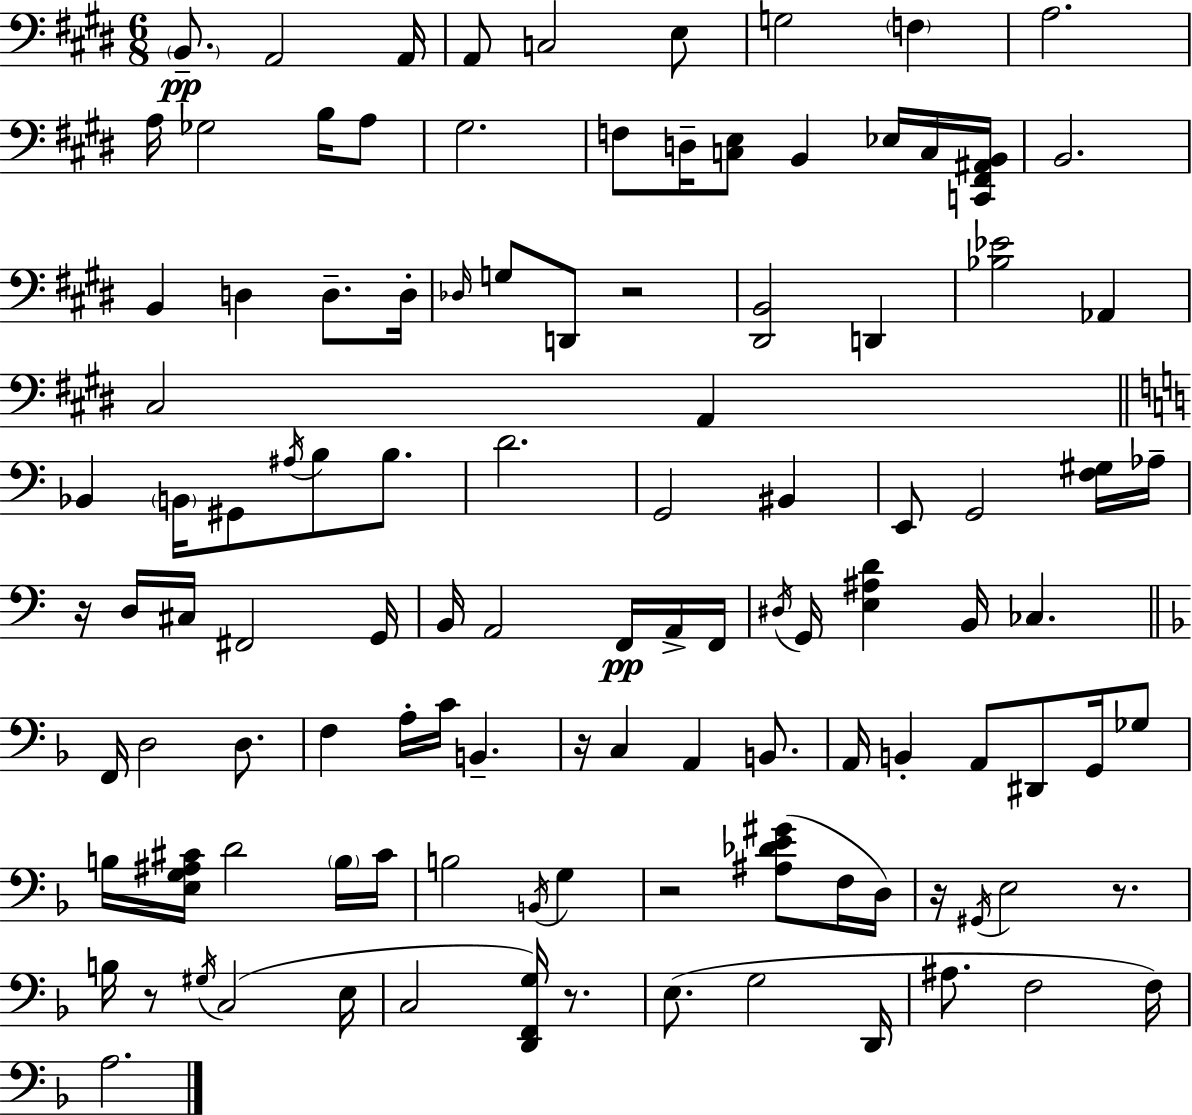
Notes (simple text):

B2/e. A2/h A2/s A2/e C3/h E3/e G3/h F3/q A3/h. A3/s Gb3/h B3/s A3/e G#3/h. F3/e D3/s [C3,E3]/e B2/q Eb3/s C3/s [C2,F#2,A#2,B2]/s B2/h. B2/q D3/q D3/e. D3/s {Db3/s} G3/e D2/e R/h [D#2,B2]/h D2/q [Bb3,Eb4]/h Ab2/q C#3/h A2/q Bb2/q B2/s G#2/e {A#3/s} B3/e B3/e. D4/h. G2/h B#2/q E2/e G2/h [F3,G#3]/s Ab3/s R/s D3/s C#3/s F#2/h G2/s B2/s A2/h F2/s A2/s F2/s {D#3/s} G2/s [E3,A#3,D4]/q B2/s Cb3/q. F2/s D3/h D3/e. F3/q A3/s C4/s B2/q. R/s C3/q A2/q B2/e. A2/s B2/q A2/e D#2/e G2/s Gb3/e B3/s [E3,G3,A#3,C#4]/s D4/h B3/s C#4/s B3/h {B2/s} G3/q R/h [A#3,Db4,E4,G#4]/e F3/s D3/s R/s {G#2/s} E3/h R/e. B3/s R/e {G#3/s} C3/h E3/s C3/h [D2,F2,G3]/s R/e. E3/e. G3/h D2/s A#3/e. F3/h F3/s A3/h.